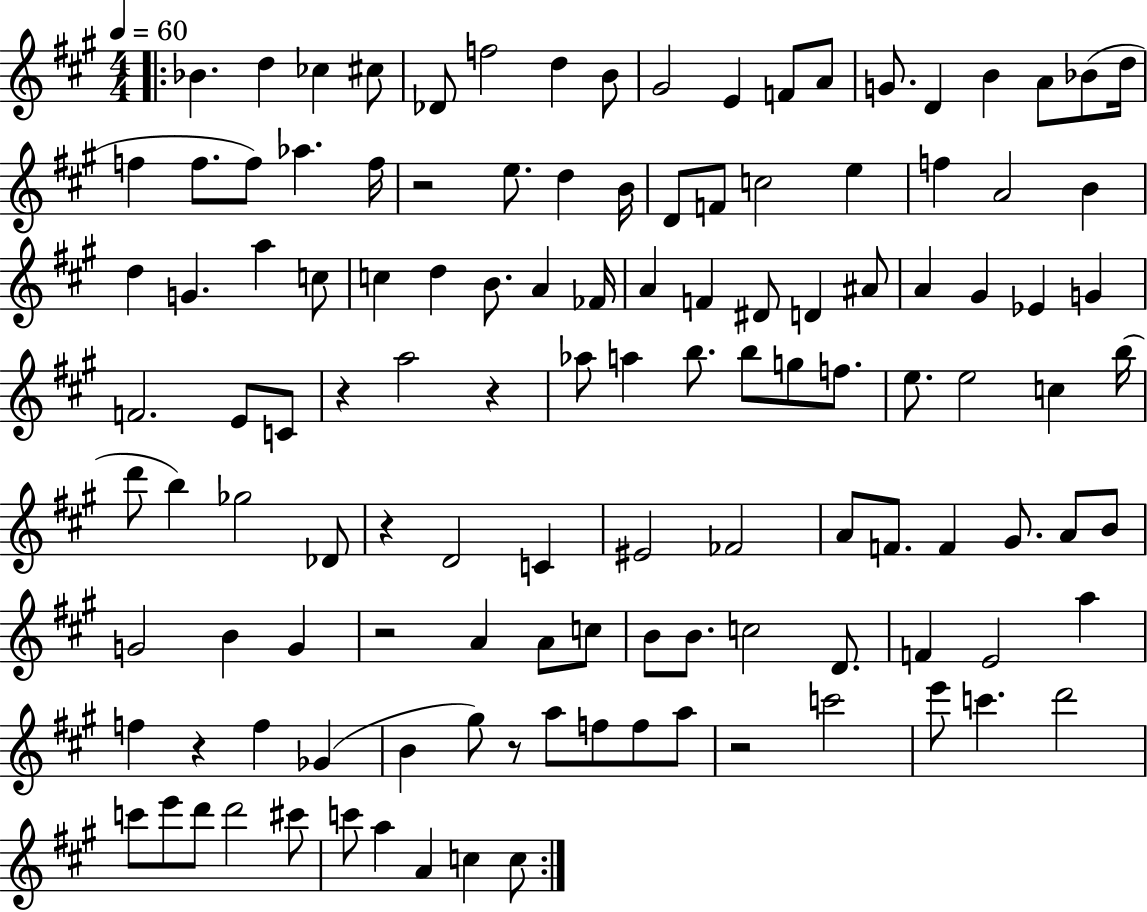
X:1
T:
M:4/4
L:1/8
Q:1/4=60
K:A
|: _B3 d2 _c2 ^c | _D =f4 =d2 B | G4 E2 =F A | =G3/2 D2 B2 A (_B d/2 |
=f2 =f3/2 =f) _a3 =f/2 | z4 e3/2 d2 B/2 | D =F =c4 e2 | =f2 A4 B2 |
d2 =G3 a2 =c | =c2 d2 B3/2 A2 _F/2 | A2 =F2 ^D =D2 ^A | A2 G2 _E2 =G2 |
=F6 E =C | z2 a4 z2 | _a =a2 b3/2 b =g =f3/2 | e3/2 e4 =c2 (b/2 |
d' b2) _g4 _D | z2 D4 =C2 | ^E4 _F4 | A =F3/2 =F2 G3/2 A B |
=G4 B2 =G2 | z4 A2 A =c | B B3/2 =c4 D3/2 | =F2 E4 a2 |
=f2 z2 =f2 (_G2 | B2 g) z a =f =f a | z4 =c'4 | e' =c'3 d'4 |
=c' e' d' d'4 ^c' | =c' a2 A2 =c2 =c :|